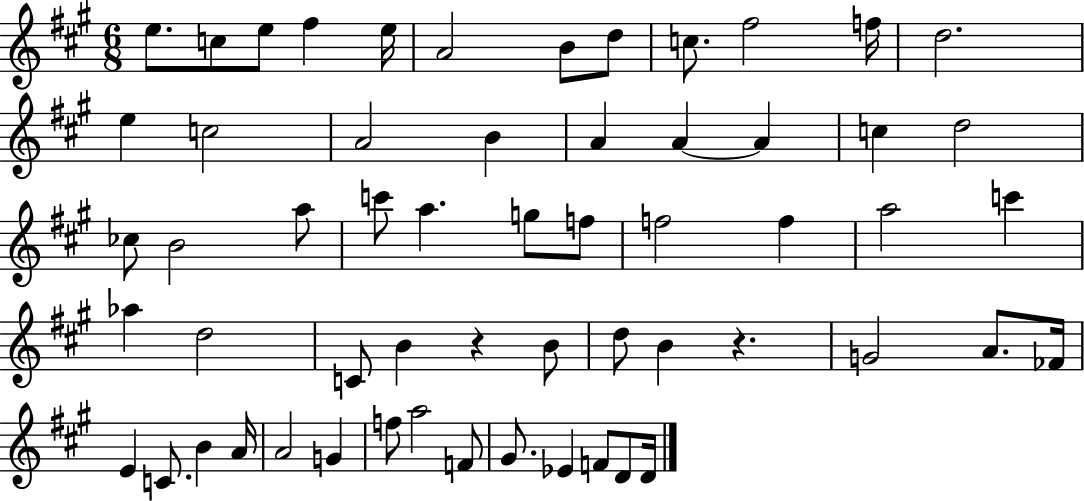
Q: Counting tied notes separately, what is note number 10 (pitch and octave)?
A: F#5